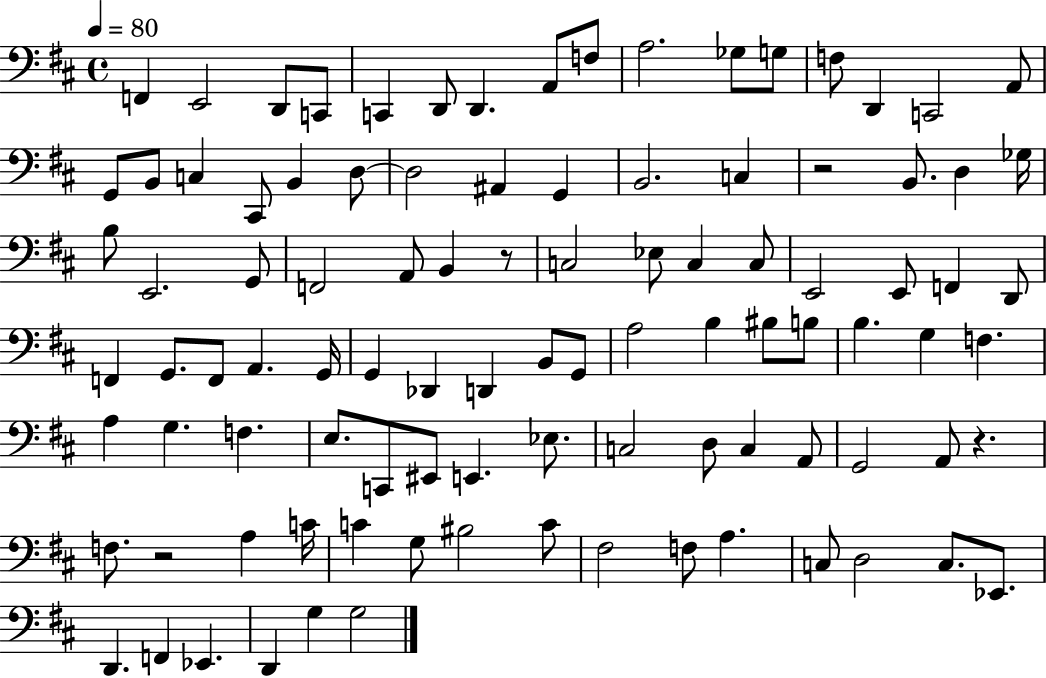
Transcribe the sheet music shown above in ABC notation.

X:1
T:
M:C
L:1/8
Q:1/4=80
K:D clef=bass
=F,,2 E,,4 D,, =C,, | =C,,2 D,, D,,3 A,, =F, | A,6 _G, =G, | =F, D,,2 =C,,4 A,, |
G,, B,, =C,2 ^C,, B,,2 D,- | D,4 ^A,,2 G,,2 | B,,6 =C,2 | z4 B,,3/2 D,2 _G,/2 |
B, E,,6 G,, | =F,,4 A,, B,,2 z | =C,4 _E, =C,2 =C, | E,,4 E,, =F,,2 D,, |
=F,,2 G,,3/2 =F,, A,,3 G,,/2 | G,,2 _D,,2 =D,,2 B,, G,, | A,4 B,2 ^B, =B, | B,3 G,2 =F,3 |
A,2 G,3 =F,3 | E,3/2 =C,, ^E,, =E,,3 _E,3/2 | =C,4 D, =C,2 A,, | G,,4 A,, z3 |
=F,3/2 z4 A,2 =C/2 | =C2 G, ^B,4 =C | F,4 =F, A,3 | =C, D,4 =C,3/2 _E,,3/2 |
D,,3 =F,,2 _E,,3 | D,,2 G,2 G,4 |]